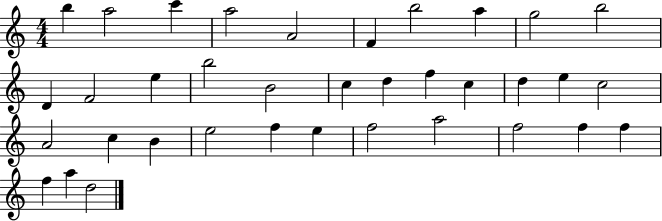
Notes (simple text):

B5/q A5/h C6/q A5/h A4/h F4/q B5/h A5/q G5/h B5/h D4/q F4/h E5/q B5/h B4/h C5/q D5/q F5/q C5/q D5/q E5/q C5/h A4/h C5/q B4/q E5/h F5/q E5/q F5/h A5/h F5/h F5/q F5/q F5/q A5/q D5/h